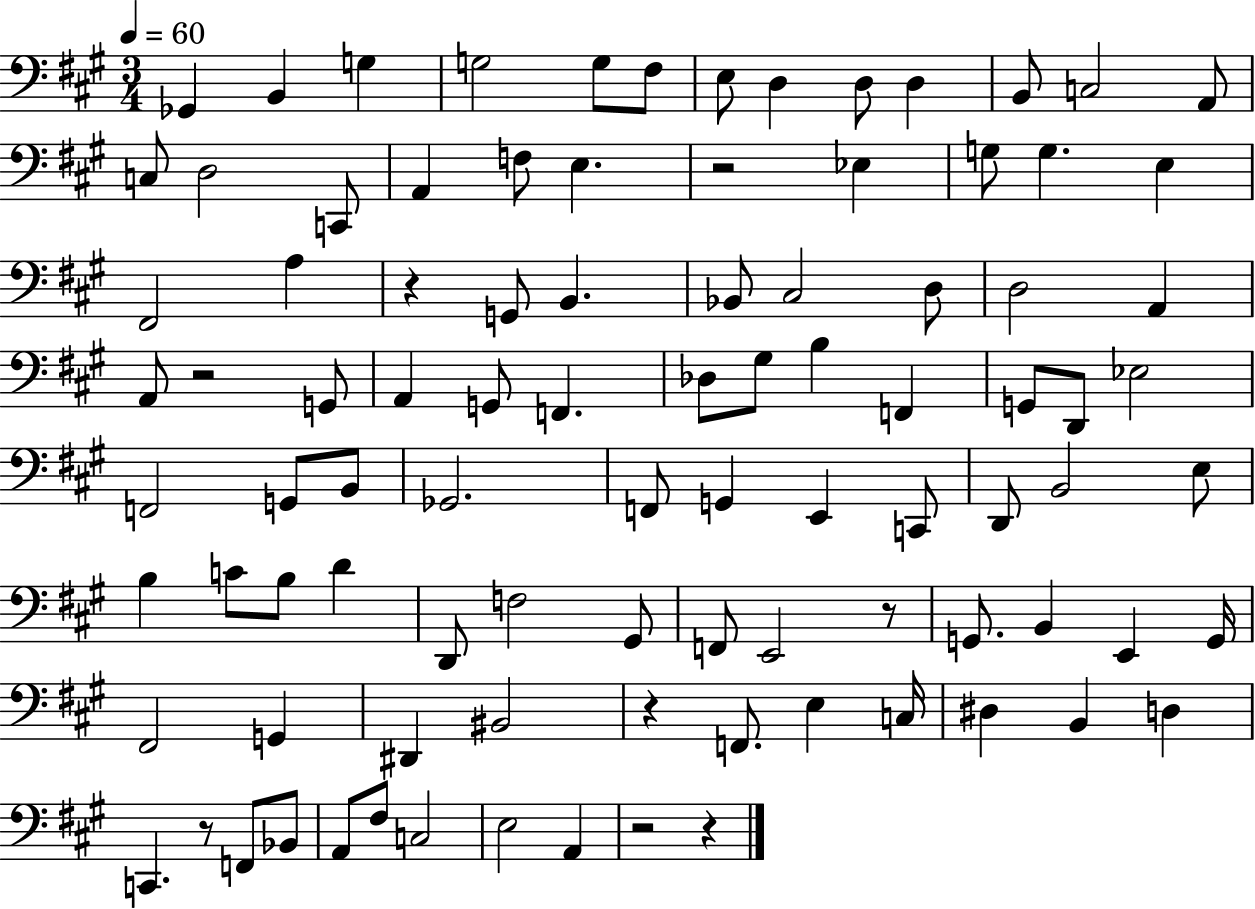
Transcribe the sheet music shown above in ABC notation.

X:1
T:
M:3/4
L:1/8
Q:1/4=60
K:A clef=bass
_G,,2 B,,2 =G,2 | =G,4 =G, F, | E, D,2 D, D,2 | B,, =C,4 A,, |
=C, D,4 =C,, | A,,2 =F, E,3 | z4 _E,2 | =G, =G,3 E,2 |
F,,4 A,2 | z2 =G,, B,,3 | _B,, C,4 D, | D,4 A,,2 |
A,, z4 =G,, | A,,2 =G,, =F,,3 | _D, G, B,2 =F,,2 | =G,, D,, _E,4 |
=F,,4 =G,, B,, | _G,,6 | =F,, =G,,2 E,,2 =C,, | D,, B,,4 E, |
B,2 =C B, D2 | D,, =F,4 G,, | =F,, E,,4 z | =G,,3/2 B,,2 E,,2 =G,,/2 |
F,,4 =G,,2 | ^D,,2 ^B,,4 | z2 =F,,3/2 E,2 =C,/2 | ^D,2 B,,2 =D,2 |
=C,,3 z =F,, _B,, | A,, F, =C,4 | E,4 A,,2 | z4 z2 |]